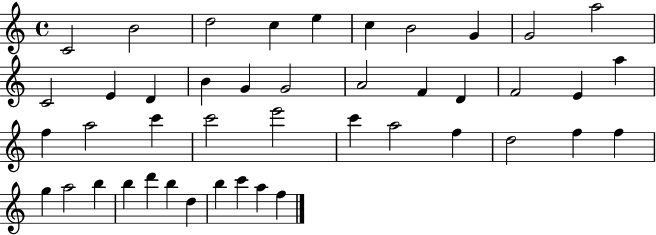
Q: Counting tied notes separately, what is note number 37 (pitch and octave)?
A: B5